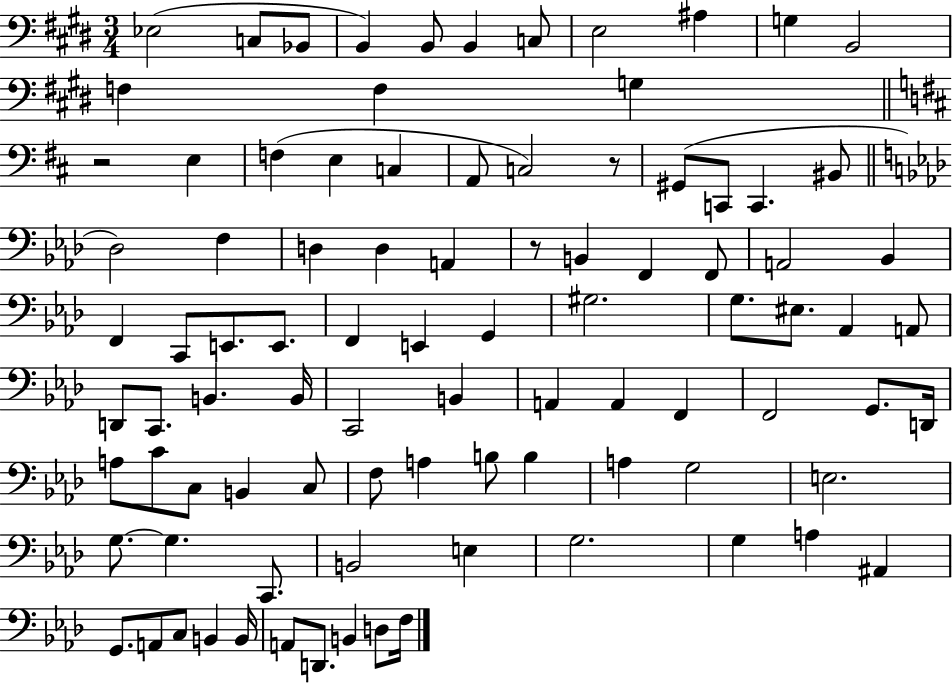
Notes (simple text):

Eb3/h C3/e Bb2/e B2/q B2/e B2/q C3/e E3/h A#3/q G3/q B2/h F3/q F3/q G3/q R/h E3/q F3/q E3/q C3/q A2/e C3/h R/e G#2/e C2/e C2/q. B#2/e Db3/h F3/q D3/q D3/q A2/q R/e B2/q F2/q F2/e A2/h Bb2/q F2/q C2/e E2/e. E2/e. F2/q E2/q G2/q G#3/h. G3/e. E#3/e. Ab2/q A2/e D2/e C2/e. B2/q. B2/s C2/h B2/q A2/q A2/q F2/q F2/h G2/e. D2/s A3/e C4/e C3/e B2/q C3/e F3/e A3/q B3/e B3/q A3/q G3/h E3/h. G3/e. G3/q. C2/e. B2/h E3/q G3/h. G3/q A3/q A#2/q G2/e. A2/e C3/e B2/q B2/s A2/e D2/e. B2/q D3/e F3/s